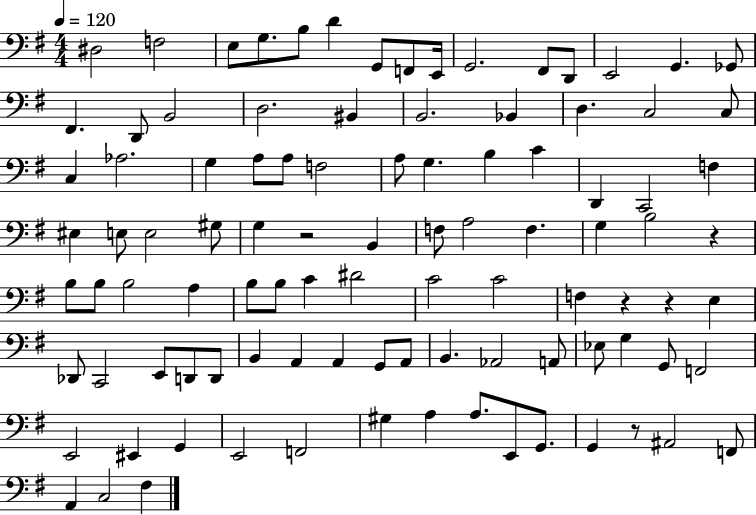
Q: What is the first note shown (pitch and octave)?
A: D#3